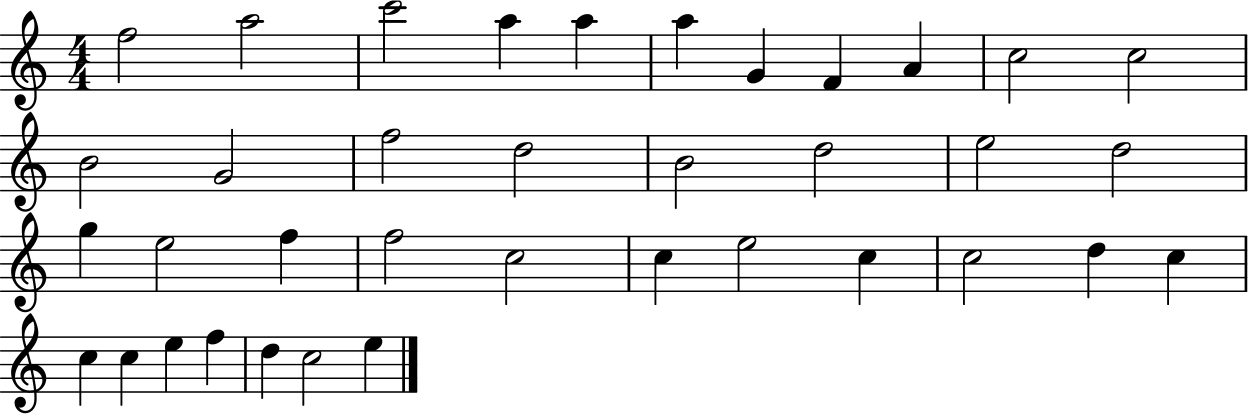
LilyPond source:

{
  \clef treble
  \numericTimeSignature
  \time 4/4
  \key c \major
  f''2 a''2 | c'''2 a''4 a''4 | a''4 g'4 f'4 a'4 | c''2 c''2 | \break b'2 g'2 | f''2 d''2 | b'2 d''2 | e''2 d''2 | \break g''4 e''2 f''4 | f''2 c''2 | c''4 e''2 c''4 | c''2 d''4 c''4 | \break c''4 c''4 e''4 f''4 | d''4 c''2 e''4 | \bar "|."
}